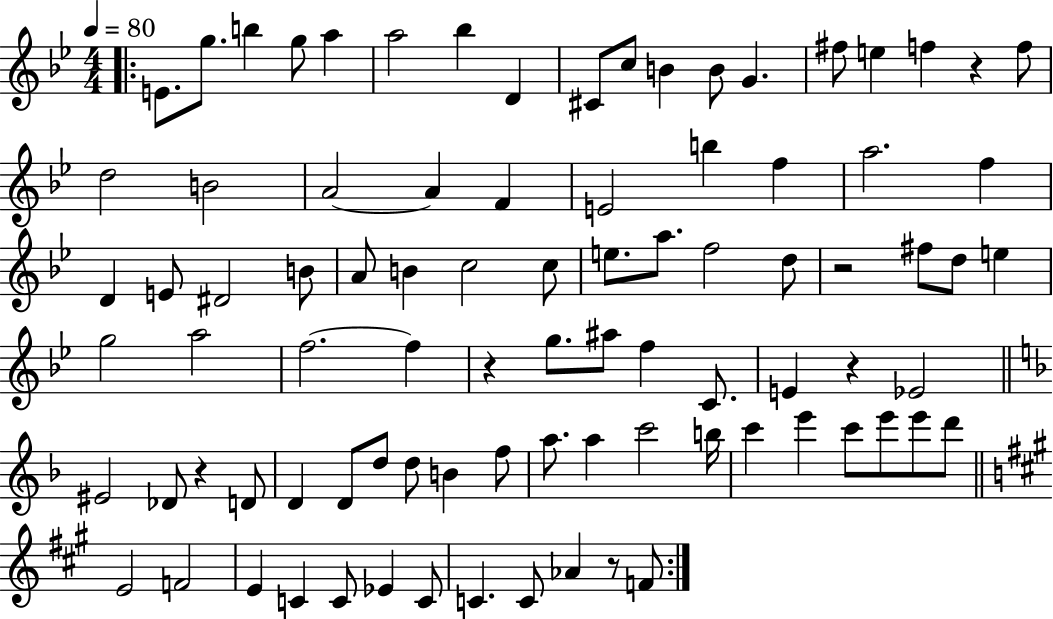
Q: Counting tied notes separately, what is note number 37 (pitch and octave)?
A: A5